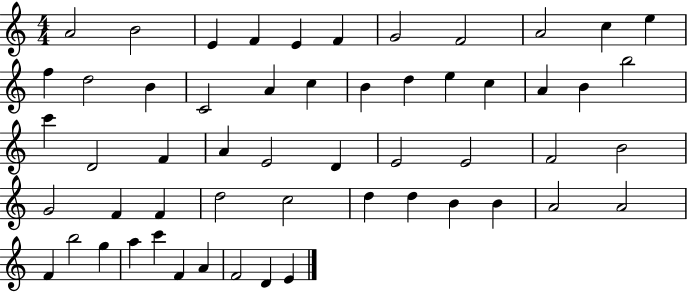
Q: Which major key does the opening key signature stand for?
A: C major